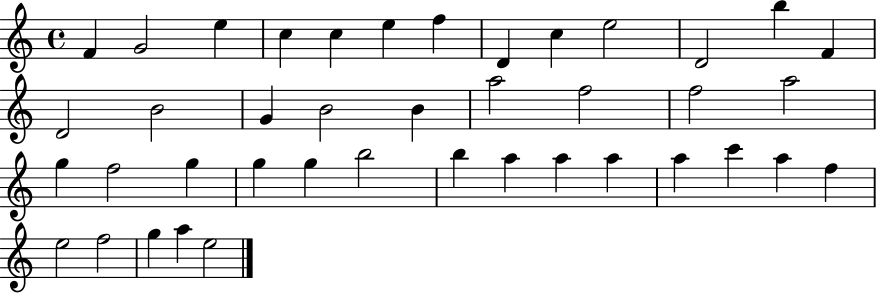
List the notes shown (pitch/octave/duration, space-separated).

F4/q G4/h E5/q C5/q C5/q E5/q F5/q D4/q C5/q E5/h D4/h B5/q F4/q D4/h B4/h G4/q B4/h B4/q A5/h F5/h F5/h A5/h G5/q F5/h G5/q G5/q G5/q B5/h B5/q A5/q A5/q A5/q A5/q C6/q A5/q F5/q E5/h F5/h G5/q A5/q E5/h